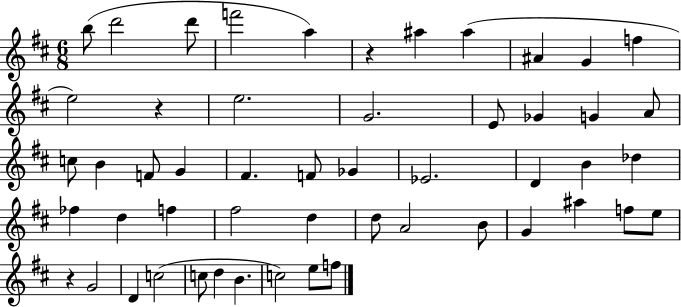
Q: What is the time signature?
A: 6/8